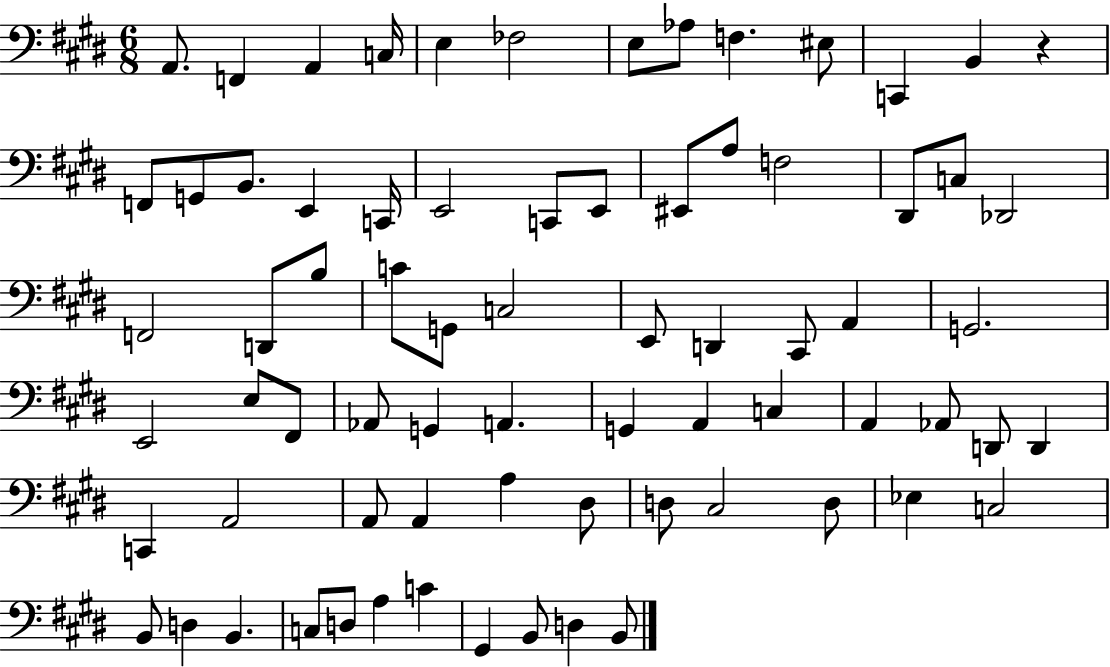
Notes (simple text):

A2/e. F2/q A2/q C3/s E3/q Fb3/h E3/e Ab3/e F3/q. E#3/e C2/q B2/q R/q F2/e G2/e B2/e. E2/q C2/s E2/h C2/e E2/e E#2/e A3/e F3/h D#2/e C3/e Db2/h F2/h D2/e B3/e C4/e G2/e C3/h E2/e D2/q C#2/e A2/q G2/h. E2/h E3/e F#2/e Ab2/e G2/q A2/q. G2/q A2/q C3/q A2/q Ab2/e D2/e D2/q C2/q A2/h A2/e A2/q A3/q D#3/e D3/e C#3/h D3/e Eb3/q C3/h B2/e D3/q B2/q. C3/e D3/e A3/q C4/q G#2/q B2/e D3/q B2/e